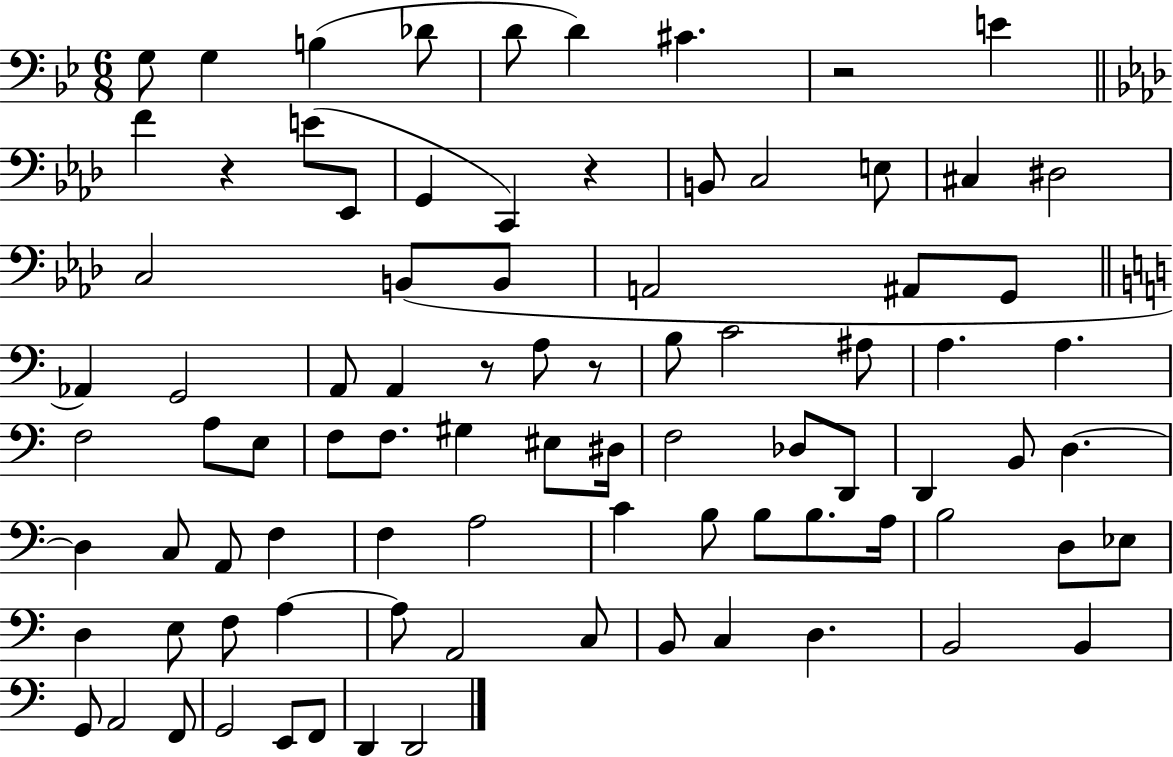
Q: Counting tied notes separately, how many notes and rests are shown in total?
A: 87